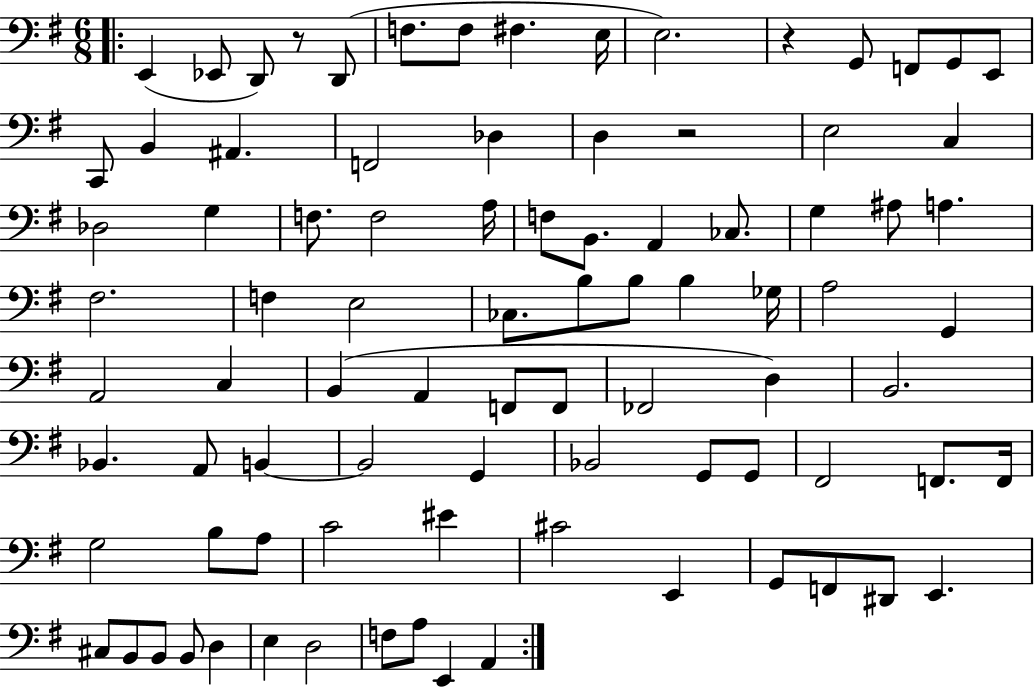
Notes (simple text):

E2/q Eb2/e D2/e R/e D2/e F3/e. F3/e F#3/q. E3/s E3/h. R/q G2/e F2/e G2/e E2/e C2/e B2/q A#2/q. F2/h Db3/q D3/q R/h E3/h C3/q Db3/h G3/q F3/e. F3/h A3/s F3/e B2/e. A2/q Cb3/e. G3/q A#3/e A3/q. F#3/h. F3/q E3/h Cb3/e. B3/e B3/e B3/q Gb3/s A3/h G2/q A2/h C3/q B2/q A2/q F2/e F2/e Fb2/h D3/q B2/h. Bb2/q. A2/e B2/q B2/h G2/q Bb2/h G2/e G2/e F#2/h F2/e. F2/s G3/h B3/e A3/e C4/h E#4/q C#4/h E2/q G2/e F2/e D#2/e E2/q. C#3/e B2/e B2/e B2/e D3/q E3/q D3/h F3/e A3/e E2/q A2/q